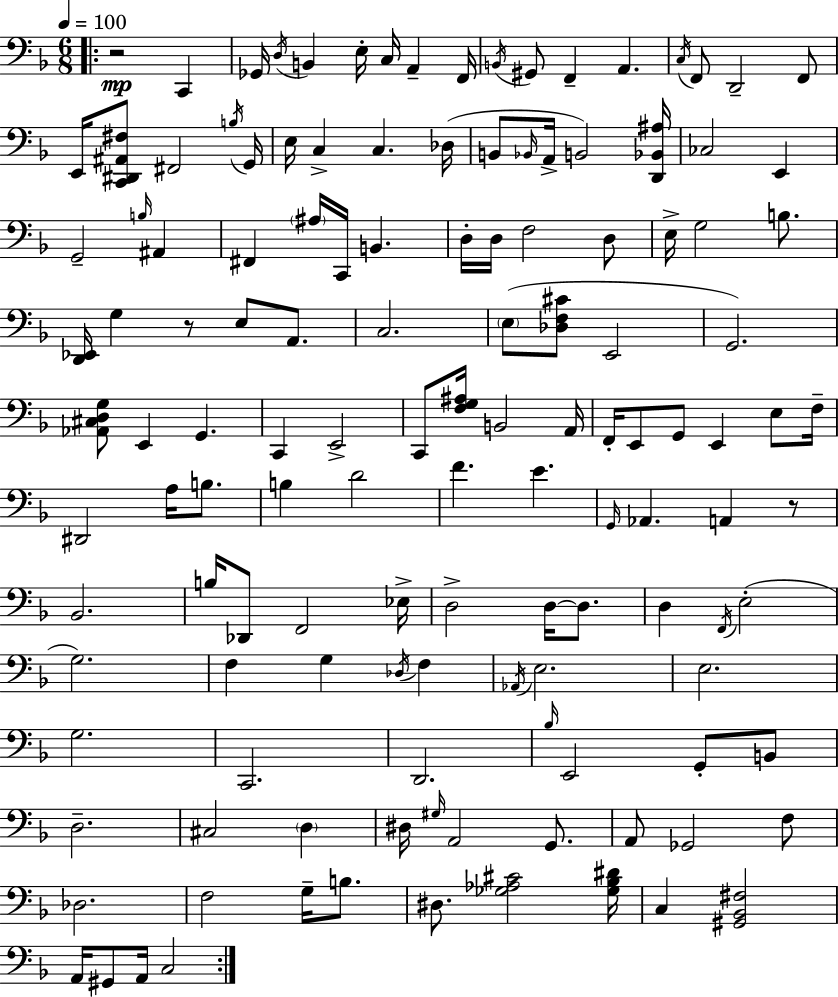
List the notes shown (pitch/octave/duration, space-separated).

R/h C2/q Gb2/s {D3/s} B2/q E3/s C3/s A2/q F2/s {B2/s} G#2/e F2/q A2/q. {C3/s} F2/e D2/h F2/e E2/s [C2,D#2,A#2,F#3]/e F#2/h {B3/s} G2/s E3/s C3/q C3/q. Db3/s B2/e {Bb2/s} A2/s B2/h [D2,Bb2,A#3]/s Cb3/h E2/q G2/h {B3/s} A#2/q F#2/q A#3/s C2/s B2/q. D3/s D3/s F3/h D3/e E3/s G3/h B3/e. [D2,Eb2]/s G3/q R/e E3/e A2/e. C3/h. E3/e [Db3,F3,C#4]/e E2/h G2/h. [Ab2,C#3,D3,G3]/e E2/q G2/q. C2/q E2/h C2/e [F3,G3,A#3]/s B2/h A2/s F2/s E2/e G2/e E2/q E3/e F3/s D#2/h A3/s B3/e. B3/q D4/h F4/q. E4/q. {G2/s} Ab2/q. A2/q R/e Bb2/h. B3/s Db2/e F2/h Eb3/s D3/h D3/s D3/e. D3/q {F2/s} E3/h G3/h. F3/q G3/q {Db3/s} F3/q {Ab2/s} E3/h. E3/h. G3/h. C2/h. D2/h. {Bb3/s} E2/h G2/e B2/e D3/h. C#3/h D3/q D#3/s {G#3/s} A2/h G2/e. A2/e Gb2/h F3/e Db3/h. F3/h G3/s B3/e. D#3/e. [Gb3,Ab3,C#4]/h [Gb3,Bb3,D#4]/s C3/q [G#2,Bb2,F#3]/h A2/s G#2/e A2/s C3/h